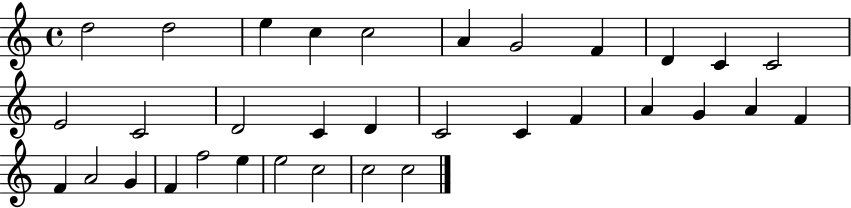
{
  \clef treble
  \time 4/4
  \defaultTimeSignature
  \key c \major
  d''2 d''2 | e''4 c''4 c''2 | a'4 g'2 f'4 | d'4 c'4 c'2 | \break e'2 c'2 | d'2 c'4 d'4 | c'2 c'4 f'4 | a'4 g'4 a'4 f'4 | \break f'4 a'2 g'4 | f'4 f''2 e''4 | e''2 c''2 | c''2 c''2 | \break \bar "|."
}